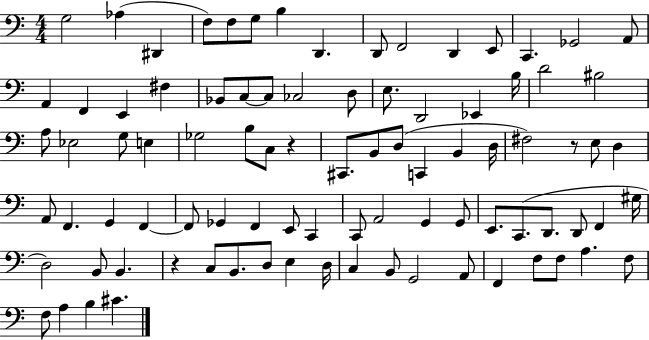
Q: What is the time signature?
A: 4/4